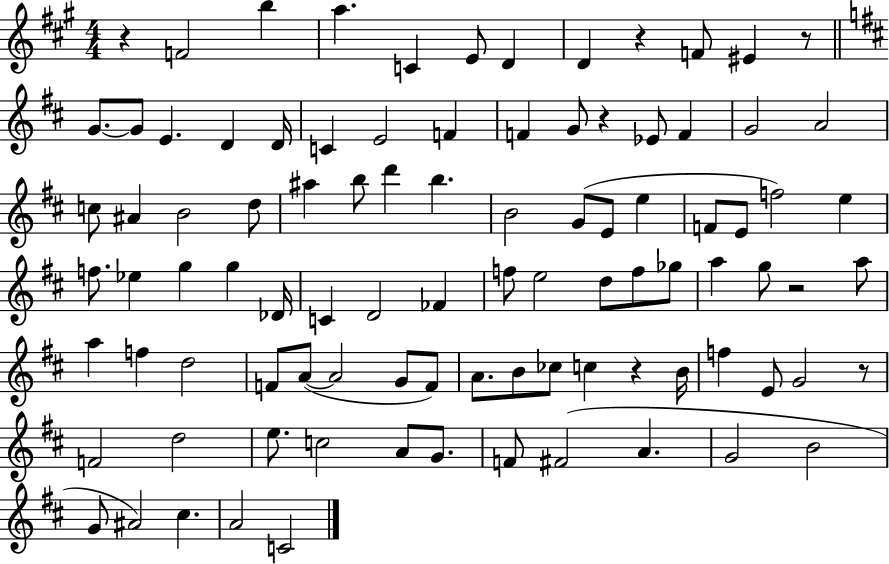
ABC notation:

X:1
T:
M:4/4
L:1/8
K:A
z2 =F4 b2 | a3 =C2 E D2 | D2 z2 =F ^E2 z ||
K:D
G3/2- G E3 D2 D/2 | =C2 E4 =F2 | =F2 G z2 _E =F2 | G4 A4 |
=c ^A2 B4 d | ^a2 b d'2 b3 | B4 (G E e2 | =F E =f4) e2 |
=f3/2 _e2 g2 g2 _D/2 | =C2 D4 _F2 | =f e4 d =f _g | a2 g z4 a |
a2 =f2 d4 | =F (A- A4 G =F) | A3/2 B _c =c2 z2 B/2 | =f2 E G4 z |
=F4 d4 | e3/2 =c4 A G3/2 | =F (^F4 A3 | G4 B4 |
G ^A4) c3 | A4 =C4 |]